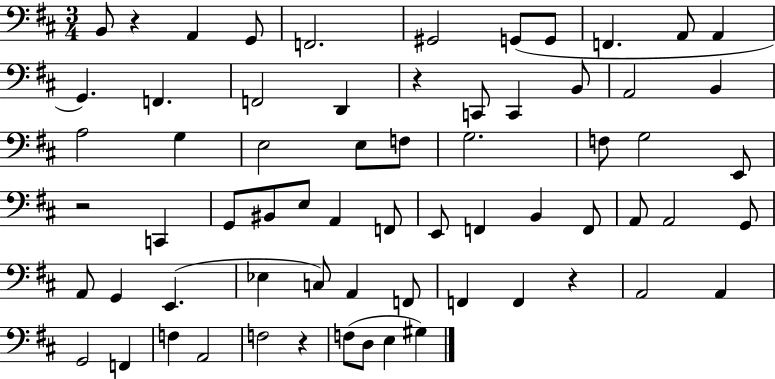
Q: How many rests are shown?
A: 5